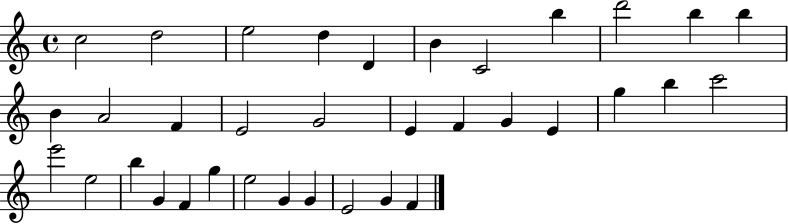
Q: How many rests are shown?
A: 0